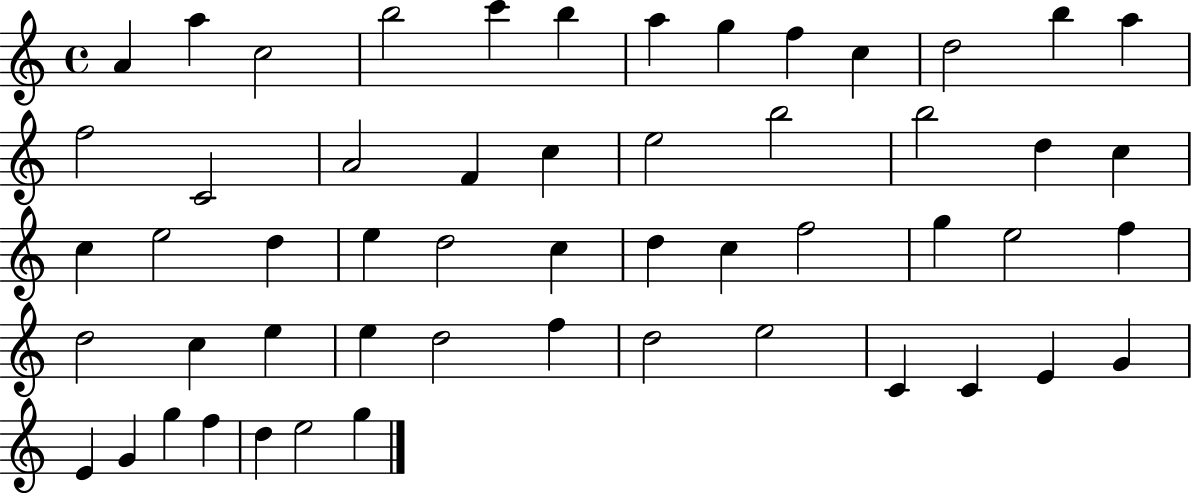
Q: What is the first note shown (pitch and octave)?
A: A4